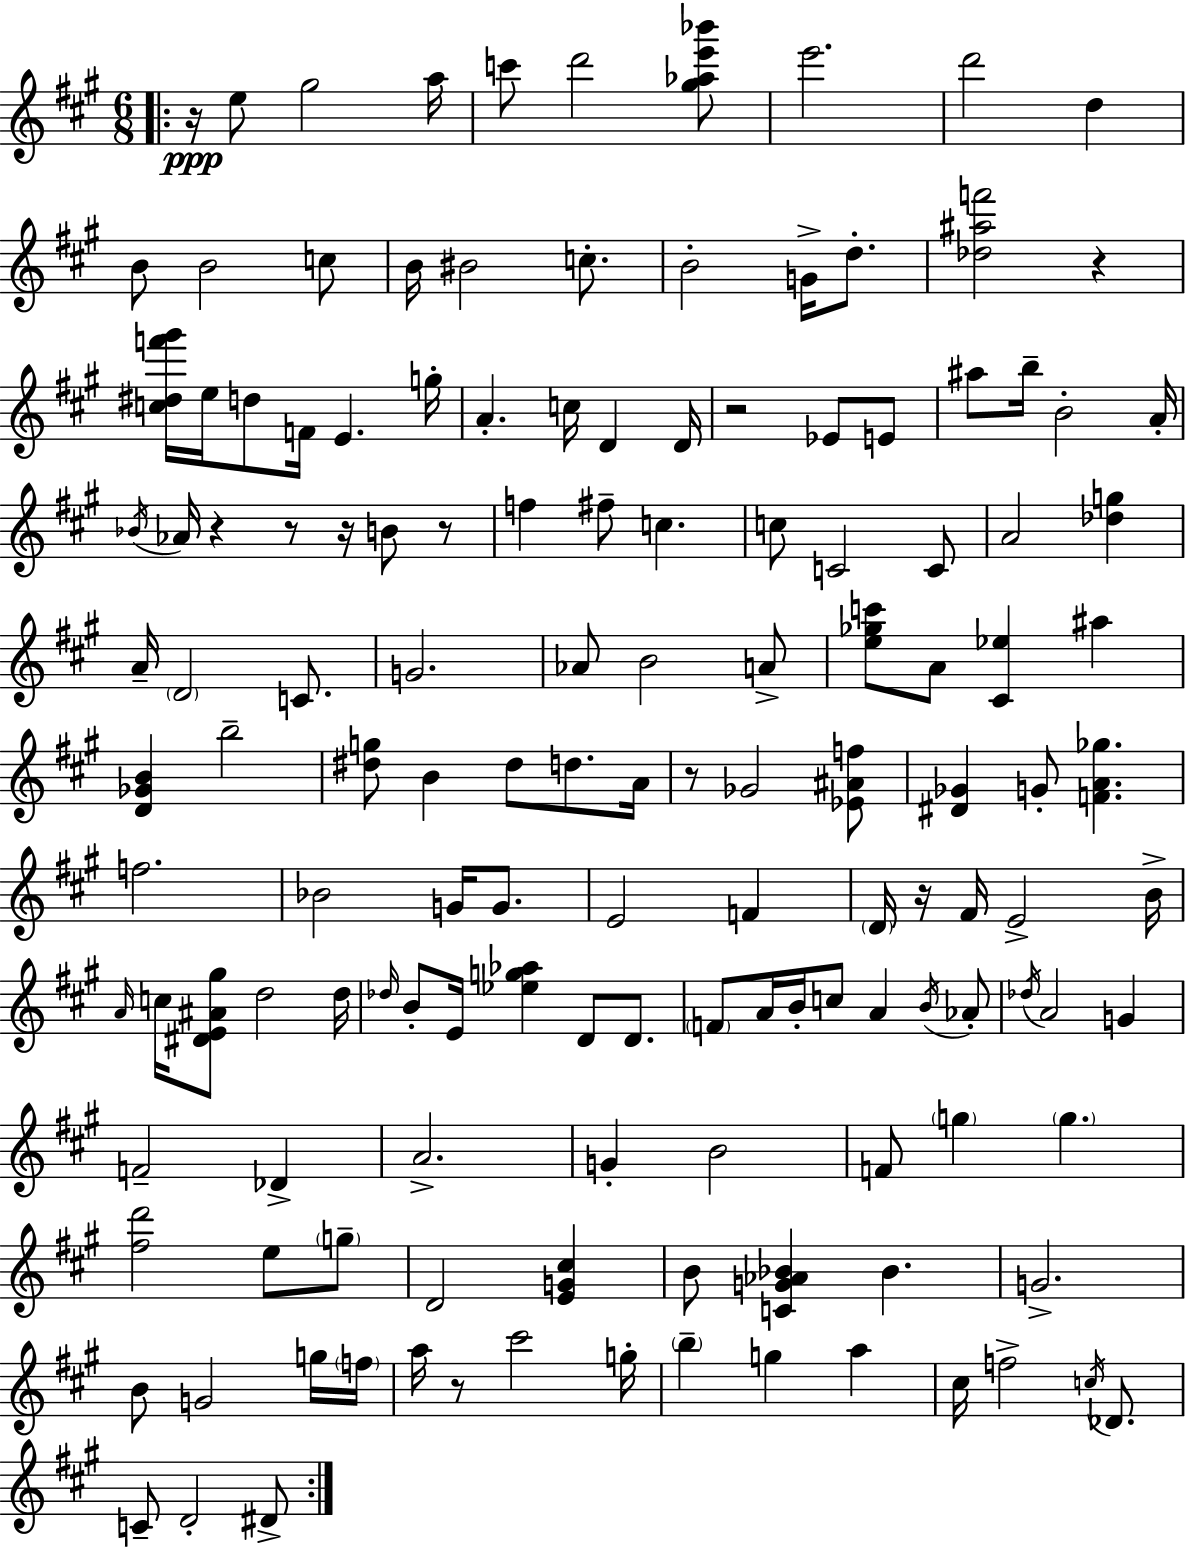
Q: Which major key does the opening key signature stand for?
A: A major